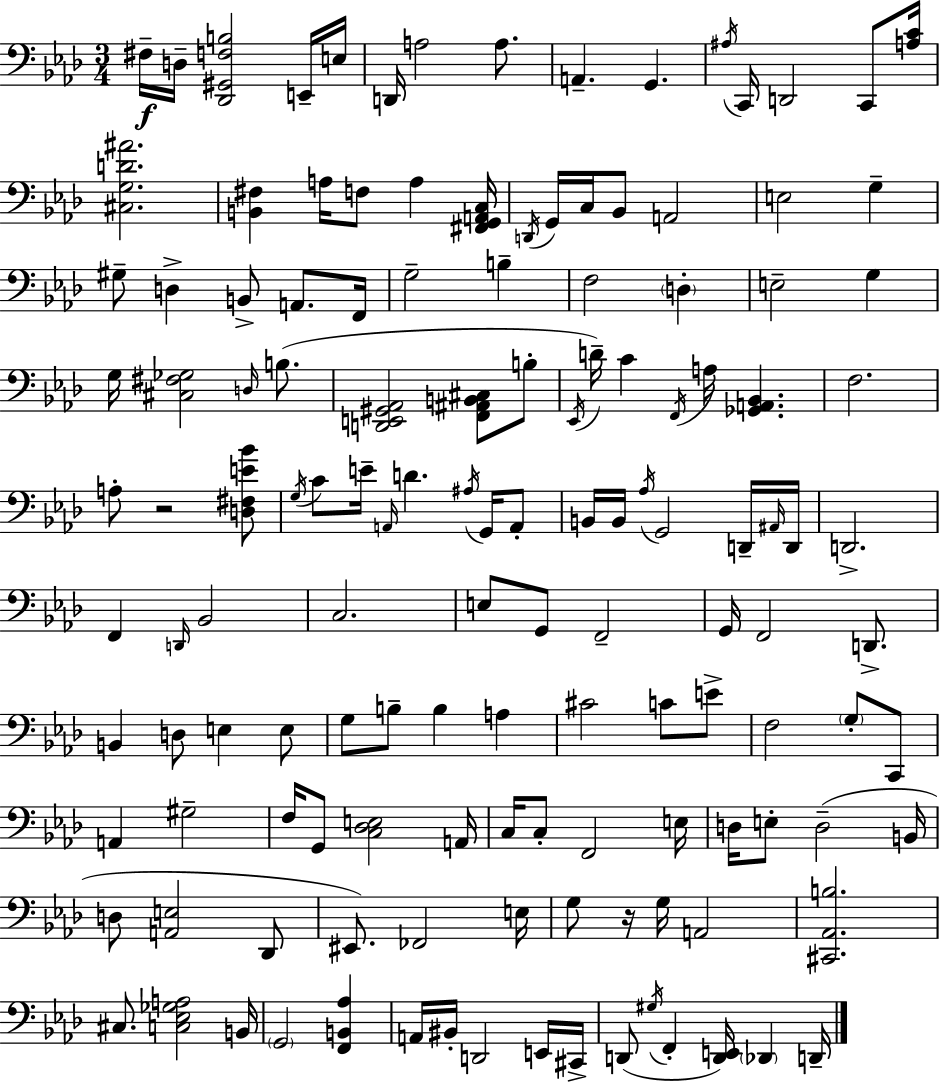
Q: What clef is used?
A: bass